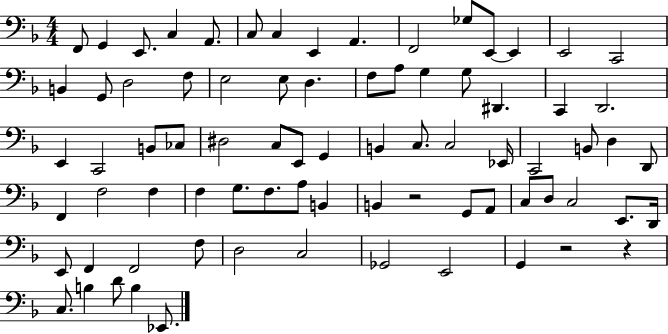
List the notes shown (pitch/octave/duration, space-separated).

F2/e G2/q E2/e. C3/q A2/e. C3/e C3/q E2/q A2/q. F2/h Gb3/e E2/e E2/q E2/h C2/h B2/q G2/e D3/h F3/e E3/h E3/e D3/q. F3/e A3/e G3/q G3/e D#2/q. C2/q D2/h. E2/q C2/h B2/e Cb3/e D#3/h C3/e E2/e G2/q B2/q C3/e. C3/h Eb2/s C2/h B2/e D3/q D2/e F2/q F3/h F3/q F3/q G3/e. F3/e. A3/e B2/q B2/q R/h G2/e A2/e C3/e D3/e C3/h E2/e. D2/s E2/e F2/q F2/h F3/e D3/h C3/h Gb2/h E2/h G2/q R/h R/q C3/e. B3/q D4/e B3/q Eb2/e.